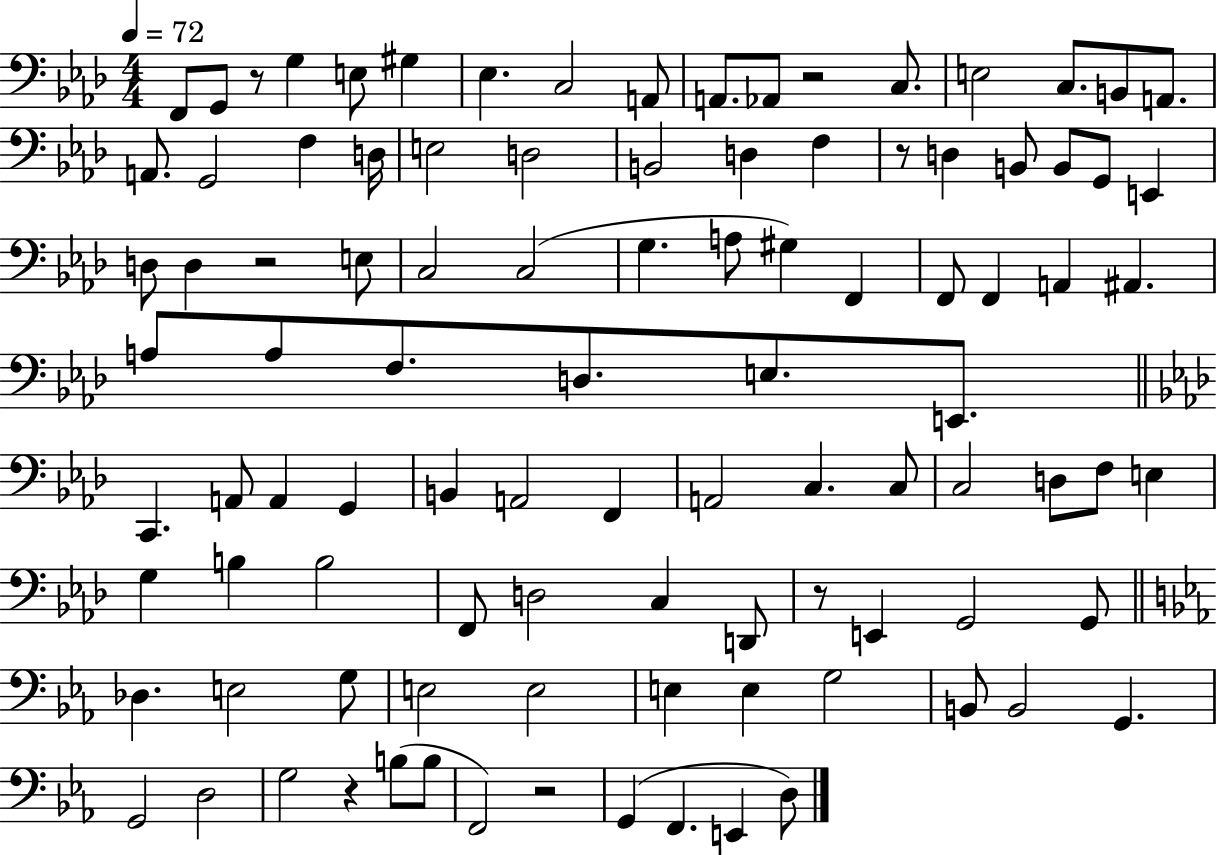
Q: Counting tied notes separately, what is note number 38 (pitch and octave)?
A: F2